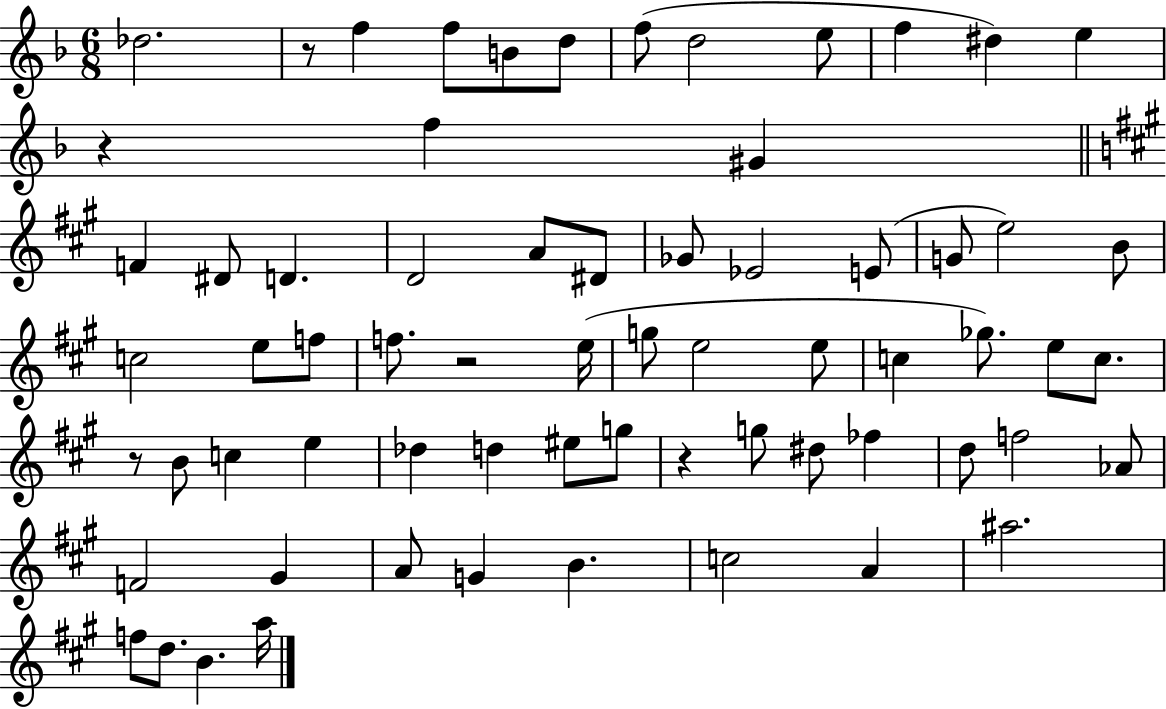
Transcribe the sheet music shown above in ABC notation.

X:1
T:
M:6/8
L:1/8
K:F
_d6 | z f2 f =B d | (f d4 e | f2 ^d2) e2 |
z2 f2 ^G2 ||
K:A
=F2 ^D =D3 | D4 A ^D | _G _E4 (=E | =G e4) B |
=c4 e =f | =f3/2 z4 (e/2 | =g e4 e | =c2 _g3/2) e =c3/2 |
z B =c2 e2 | _d2 =d2 ^e =g | z2 =g ^d _f2 | d =f4 _A |
=F4 G2 | A =G2 B3 | =c4 A2 | ^a6 |
=f d3/2 B3 a/2 |]